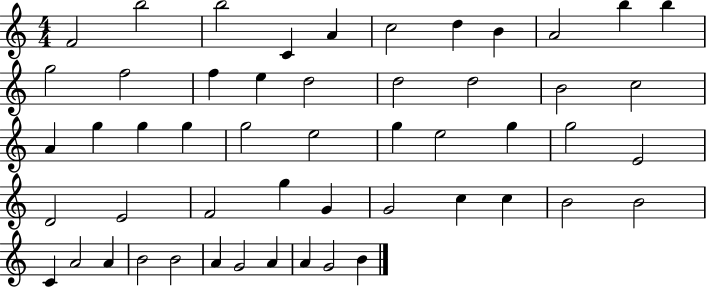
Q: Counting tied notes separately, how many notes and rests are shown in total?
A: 52